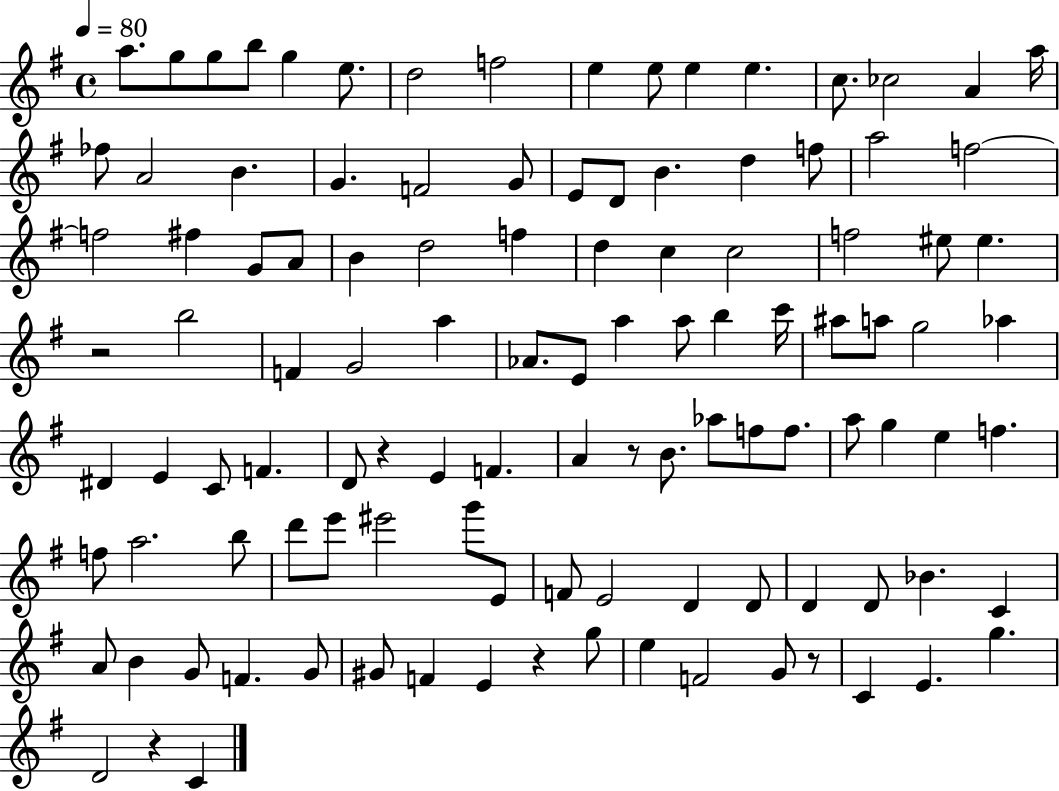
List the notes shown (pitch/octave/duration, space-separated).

A5/e. G5/e G5/e B5/e G5/q E5/e. D5/h F5/h E5/q E5/e E5/q E5/q. C5/e. Cb5/h A4/q A5/s Fb5/e A4/h B4/q. G4/q. F4/h G4/e E4/e D4/e B4/q. D5/q F5/e A5/h F5/h F5/h F#5/q G4/e A4/e B4/q D5/h F5/q D5/q C5/q C5/h F5/h E#5/e E#5/q. R/h B5/h F4/q G4/h A5/q Ab4/e. E4/e A5/q A5/e B5/q C6/s A#5/e A5/e G5/h Ab5/q D#4/q E4/q C4/e F4/q. D4/e R/q E4/q F4/q. A4/q R/e B4/e. Ab5/e F5/e F5/e. A5/e G5/q E5/q F5/q. F5/e A5/h. B5/e D6/e E6/e E#6/h G6/e E4/e F4/e E4/h D4/q D4/e D4/q D4/e Bb4/q. C4/q A4/e B4/q G4/e F4/q. G4/e G#4/e F4/q E4/q R/q G5/e E5/q F4/h G4/e R/e C4/q E4/q. G5/q. D4/h R/q C4/q